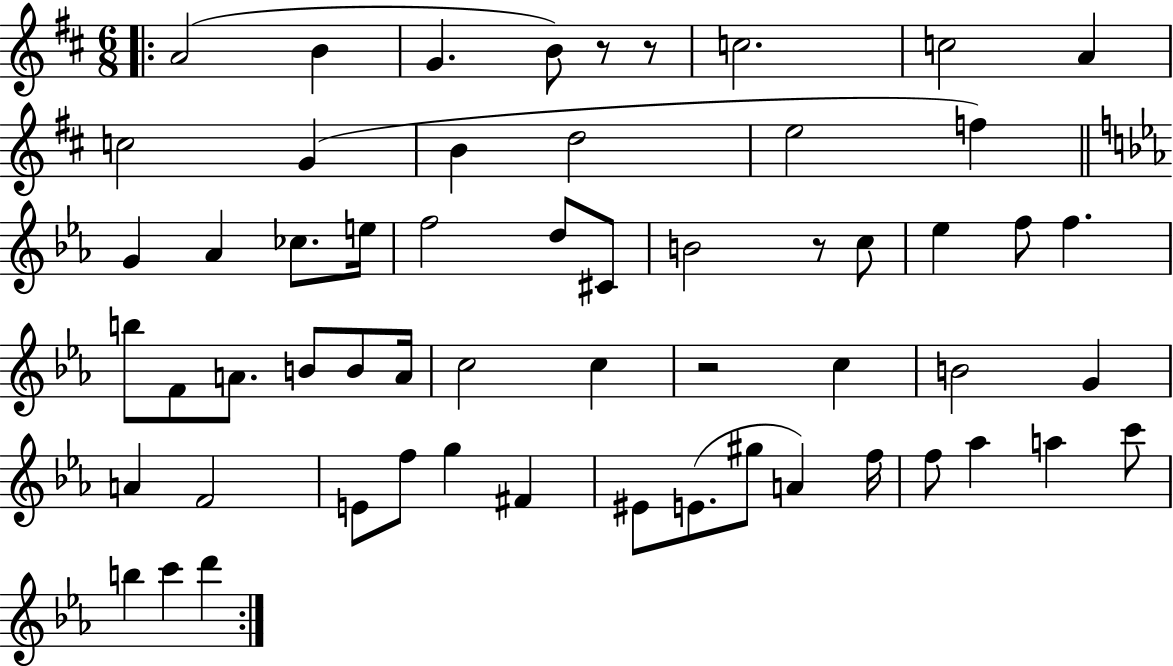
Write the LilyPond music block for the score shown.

{
  \clef treble
  \numericTimeSignature
  \time 6/8
  \key d \major
  \repeat volta 2 { \bar ".|:" a'2( b'4 | g'4. b'8) r8 r8 | c''2. | c''2 a'4 | \break c''2 g'4( | b'4 d''2 | e''2 f''4) | \bar "||" \break \key ees \major g'4 aes'4 ces''8. e''16 | f''2 d''8 cis'8 | b'2 r8 c''8 | ees''4 f''8 f''4. | \break b''8 f'8 a'8. b'8 b'8 a'16 | c''2 c''4 | r2 c''4 | b'2 g'4 | \break a'4 f'2 | e'8 f''8 g''4 fis'4 | eis'8 e'8.( gis''8 a'4) f''16 | f''8 aes''4 a''4 c'''8 | \break b''4 c'''4 d'''4 | }
}